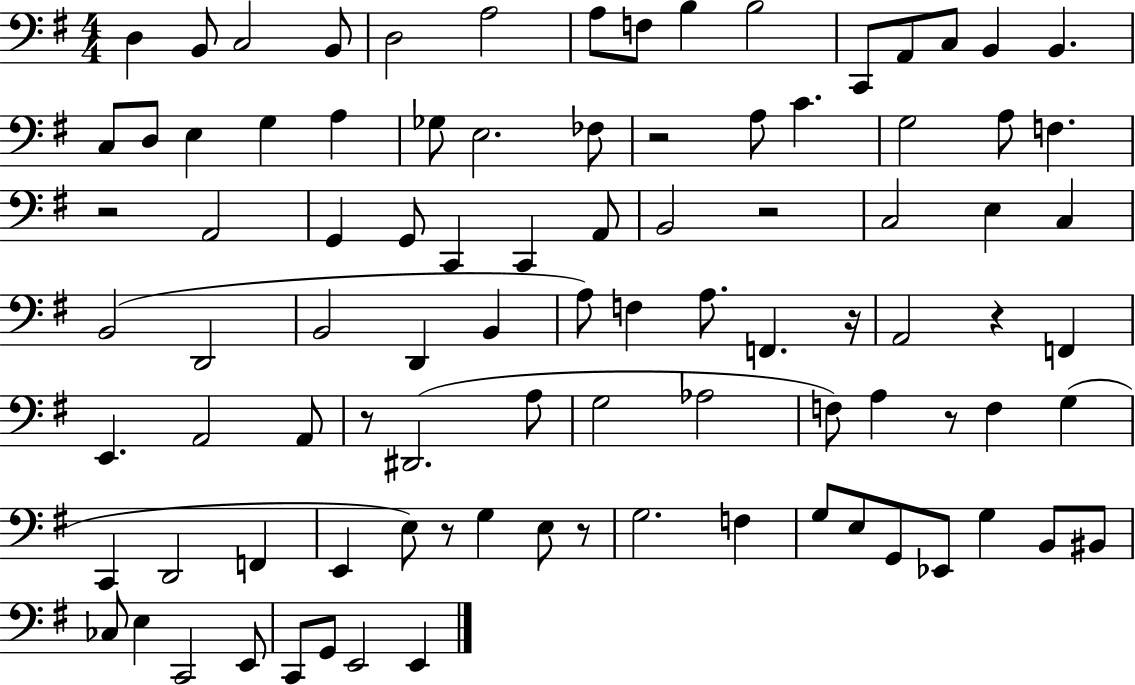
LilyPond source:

{
  \clef bass
  \numericTimeSignature
  \time 4/4
  \key g \major
  d4 b,8 c2 b,8 | d2 a2 | a8 f8 b4 b2 | c,8 a,8 c8 b,4 b,4. | \break c8 d8 e4 g4 a4 | ges8 e2. fes8 | r2 a8 c'4. | g2 a8 f4. | \break r2 a,2 | g,4 g,8 c,4 c,4 a,8 | b,2 r2 | c2 e4 c4 | \break b,2( d,2 | b,2 d,4 b,4 | a8) f4 a8. f,4. r16 | a,2 r4 f,4 | \break e,4. a,2 a,8 | r8 dis,2.( a8 | g2 aes2 | f8) a4 r8 f4 g4( | \break c,4 d,2 f,4 | e,4 e8) r8 g4 e8 r8 | g2. f4 | g8 e8 g,8 ees,8 g4 b,8 bis,8 | \break ces8 e4 c,2 e,8 | c,8 g,8 e,2 e,4 | \bar "|."
}